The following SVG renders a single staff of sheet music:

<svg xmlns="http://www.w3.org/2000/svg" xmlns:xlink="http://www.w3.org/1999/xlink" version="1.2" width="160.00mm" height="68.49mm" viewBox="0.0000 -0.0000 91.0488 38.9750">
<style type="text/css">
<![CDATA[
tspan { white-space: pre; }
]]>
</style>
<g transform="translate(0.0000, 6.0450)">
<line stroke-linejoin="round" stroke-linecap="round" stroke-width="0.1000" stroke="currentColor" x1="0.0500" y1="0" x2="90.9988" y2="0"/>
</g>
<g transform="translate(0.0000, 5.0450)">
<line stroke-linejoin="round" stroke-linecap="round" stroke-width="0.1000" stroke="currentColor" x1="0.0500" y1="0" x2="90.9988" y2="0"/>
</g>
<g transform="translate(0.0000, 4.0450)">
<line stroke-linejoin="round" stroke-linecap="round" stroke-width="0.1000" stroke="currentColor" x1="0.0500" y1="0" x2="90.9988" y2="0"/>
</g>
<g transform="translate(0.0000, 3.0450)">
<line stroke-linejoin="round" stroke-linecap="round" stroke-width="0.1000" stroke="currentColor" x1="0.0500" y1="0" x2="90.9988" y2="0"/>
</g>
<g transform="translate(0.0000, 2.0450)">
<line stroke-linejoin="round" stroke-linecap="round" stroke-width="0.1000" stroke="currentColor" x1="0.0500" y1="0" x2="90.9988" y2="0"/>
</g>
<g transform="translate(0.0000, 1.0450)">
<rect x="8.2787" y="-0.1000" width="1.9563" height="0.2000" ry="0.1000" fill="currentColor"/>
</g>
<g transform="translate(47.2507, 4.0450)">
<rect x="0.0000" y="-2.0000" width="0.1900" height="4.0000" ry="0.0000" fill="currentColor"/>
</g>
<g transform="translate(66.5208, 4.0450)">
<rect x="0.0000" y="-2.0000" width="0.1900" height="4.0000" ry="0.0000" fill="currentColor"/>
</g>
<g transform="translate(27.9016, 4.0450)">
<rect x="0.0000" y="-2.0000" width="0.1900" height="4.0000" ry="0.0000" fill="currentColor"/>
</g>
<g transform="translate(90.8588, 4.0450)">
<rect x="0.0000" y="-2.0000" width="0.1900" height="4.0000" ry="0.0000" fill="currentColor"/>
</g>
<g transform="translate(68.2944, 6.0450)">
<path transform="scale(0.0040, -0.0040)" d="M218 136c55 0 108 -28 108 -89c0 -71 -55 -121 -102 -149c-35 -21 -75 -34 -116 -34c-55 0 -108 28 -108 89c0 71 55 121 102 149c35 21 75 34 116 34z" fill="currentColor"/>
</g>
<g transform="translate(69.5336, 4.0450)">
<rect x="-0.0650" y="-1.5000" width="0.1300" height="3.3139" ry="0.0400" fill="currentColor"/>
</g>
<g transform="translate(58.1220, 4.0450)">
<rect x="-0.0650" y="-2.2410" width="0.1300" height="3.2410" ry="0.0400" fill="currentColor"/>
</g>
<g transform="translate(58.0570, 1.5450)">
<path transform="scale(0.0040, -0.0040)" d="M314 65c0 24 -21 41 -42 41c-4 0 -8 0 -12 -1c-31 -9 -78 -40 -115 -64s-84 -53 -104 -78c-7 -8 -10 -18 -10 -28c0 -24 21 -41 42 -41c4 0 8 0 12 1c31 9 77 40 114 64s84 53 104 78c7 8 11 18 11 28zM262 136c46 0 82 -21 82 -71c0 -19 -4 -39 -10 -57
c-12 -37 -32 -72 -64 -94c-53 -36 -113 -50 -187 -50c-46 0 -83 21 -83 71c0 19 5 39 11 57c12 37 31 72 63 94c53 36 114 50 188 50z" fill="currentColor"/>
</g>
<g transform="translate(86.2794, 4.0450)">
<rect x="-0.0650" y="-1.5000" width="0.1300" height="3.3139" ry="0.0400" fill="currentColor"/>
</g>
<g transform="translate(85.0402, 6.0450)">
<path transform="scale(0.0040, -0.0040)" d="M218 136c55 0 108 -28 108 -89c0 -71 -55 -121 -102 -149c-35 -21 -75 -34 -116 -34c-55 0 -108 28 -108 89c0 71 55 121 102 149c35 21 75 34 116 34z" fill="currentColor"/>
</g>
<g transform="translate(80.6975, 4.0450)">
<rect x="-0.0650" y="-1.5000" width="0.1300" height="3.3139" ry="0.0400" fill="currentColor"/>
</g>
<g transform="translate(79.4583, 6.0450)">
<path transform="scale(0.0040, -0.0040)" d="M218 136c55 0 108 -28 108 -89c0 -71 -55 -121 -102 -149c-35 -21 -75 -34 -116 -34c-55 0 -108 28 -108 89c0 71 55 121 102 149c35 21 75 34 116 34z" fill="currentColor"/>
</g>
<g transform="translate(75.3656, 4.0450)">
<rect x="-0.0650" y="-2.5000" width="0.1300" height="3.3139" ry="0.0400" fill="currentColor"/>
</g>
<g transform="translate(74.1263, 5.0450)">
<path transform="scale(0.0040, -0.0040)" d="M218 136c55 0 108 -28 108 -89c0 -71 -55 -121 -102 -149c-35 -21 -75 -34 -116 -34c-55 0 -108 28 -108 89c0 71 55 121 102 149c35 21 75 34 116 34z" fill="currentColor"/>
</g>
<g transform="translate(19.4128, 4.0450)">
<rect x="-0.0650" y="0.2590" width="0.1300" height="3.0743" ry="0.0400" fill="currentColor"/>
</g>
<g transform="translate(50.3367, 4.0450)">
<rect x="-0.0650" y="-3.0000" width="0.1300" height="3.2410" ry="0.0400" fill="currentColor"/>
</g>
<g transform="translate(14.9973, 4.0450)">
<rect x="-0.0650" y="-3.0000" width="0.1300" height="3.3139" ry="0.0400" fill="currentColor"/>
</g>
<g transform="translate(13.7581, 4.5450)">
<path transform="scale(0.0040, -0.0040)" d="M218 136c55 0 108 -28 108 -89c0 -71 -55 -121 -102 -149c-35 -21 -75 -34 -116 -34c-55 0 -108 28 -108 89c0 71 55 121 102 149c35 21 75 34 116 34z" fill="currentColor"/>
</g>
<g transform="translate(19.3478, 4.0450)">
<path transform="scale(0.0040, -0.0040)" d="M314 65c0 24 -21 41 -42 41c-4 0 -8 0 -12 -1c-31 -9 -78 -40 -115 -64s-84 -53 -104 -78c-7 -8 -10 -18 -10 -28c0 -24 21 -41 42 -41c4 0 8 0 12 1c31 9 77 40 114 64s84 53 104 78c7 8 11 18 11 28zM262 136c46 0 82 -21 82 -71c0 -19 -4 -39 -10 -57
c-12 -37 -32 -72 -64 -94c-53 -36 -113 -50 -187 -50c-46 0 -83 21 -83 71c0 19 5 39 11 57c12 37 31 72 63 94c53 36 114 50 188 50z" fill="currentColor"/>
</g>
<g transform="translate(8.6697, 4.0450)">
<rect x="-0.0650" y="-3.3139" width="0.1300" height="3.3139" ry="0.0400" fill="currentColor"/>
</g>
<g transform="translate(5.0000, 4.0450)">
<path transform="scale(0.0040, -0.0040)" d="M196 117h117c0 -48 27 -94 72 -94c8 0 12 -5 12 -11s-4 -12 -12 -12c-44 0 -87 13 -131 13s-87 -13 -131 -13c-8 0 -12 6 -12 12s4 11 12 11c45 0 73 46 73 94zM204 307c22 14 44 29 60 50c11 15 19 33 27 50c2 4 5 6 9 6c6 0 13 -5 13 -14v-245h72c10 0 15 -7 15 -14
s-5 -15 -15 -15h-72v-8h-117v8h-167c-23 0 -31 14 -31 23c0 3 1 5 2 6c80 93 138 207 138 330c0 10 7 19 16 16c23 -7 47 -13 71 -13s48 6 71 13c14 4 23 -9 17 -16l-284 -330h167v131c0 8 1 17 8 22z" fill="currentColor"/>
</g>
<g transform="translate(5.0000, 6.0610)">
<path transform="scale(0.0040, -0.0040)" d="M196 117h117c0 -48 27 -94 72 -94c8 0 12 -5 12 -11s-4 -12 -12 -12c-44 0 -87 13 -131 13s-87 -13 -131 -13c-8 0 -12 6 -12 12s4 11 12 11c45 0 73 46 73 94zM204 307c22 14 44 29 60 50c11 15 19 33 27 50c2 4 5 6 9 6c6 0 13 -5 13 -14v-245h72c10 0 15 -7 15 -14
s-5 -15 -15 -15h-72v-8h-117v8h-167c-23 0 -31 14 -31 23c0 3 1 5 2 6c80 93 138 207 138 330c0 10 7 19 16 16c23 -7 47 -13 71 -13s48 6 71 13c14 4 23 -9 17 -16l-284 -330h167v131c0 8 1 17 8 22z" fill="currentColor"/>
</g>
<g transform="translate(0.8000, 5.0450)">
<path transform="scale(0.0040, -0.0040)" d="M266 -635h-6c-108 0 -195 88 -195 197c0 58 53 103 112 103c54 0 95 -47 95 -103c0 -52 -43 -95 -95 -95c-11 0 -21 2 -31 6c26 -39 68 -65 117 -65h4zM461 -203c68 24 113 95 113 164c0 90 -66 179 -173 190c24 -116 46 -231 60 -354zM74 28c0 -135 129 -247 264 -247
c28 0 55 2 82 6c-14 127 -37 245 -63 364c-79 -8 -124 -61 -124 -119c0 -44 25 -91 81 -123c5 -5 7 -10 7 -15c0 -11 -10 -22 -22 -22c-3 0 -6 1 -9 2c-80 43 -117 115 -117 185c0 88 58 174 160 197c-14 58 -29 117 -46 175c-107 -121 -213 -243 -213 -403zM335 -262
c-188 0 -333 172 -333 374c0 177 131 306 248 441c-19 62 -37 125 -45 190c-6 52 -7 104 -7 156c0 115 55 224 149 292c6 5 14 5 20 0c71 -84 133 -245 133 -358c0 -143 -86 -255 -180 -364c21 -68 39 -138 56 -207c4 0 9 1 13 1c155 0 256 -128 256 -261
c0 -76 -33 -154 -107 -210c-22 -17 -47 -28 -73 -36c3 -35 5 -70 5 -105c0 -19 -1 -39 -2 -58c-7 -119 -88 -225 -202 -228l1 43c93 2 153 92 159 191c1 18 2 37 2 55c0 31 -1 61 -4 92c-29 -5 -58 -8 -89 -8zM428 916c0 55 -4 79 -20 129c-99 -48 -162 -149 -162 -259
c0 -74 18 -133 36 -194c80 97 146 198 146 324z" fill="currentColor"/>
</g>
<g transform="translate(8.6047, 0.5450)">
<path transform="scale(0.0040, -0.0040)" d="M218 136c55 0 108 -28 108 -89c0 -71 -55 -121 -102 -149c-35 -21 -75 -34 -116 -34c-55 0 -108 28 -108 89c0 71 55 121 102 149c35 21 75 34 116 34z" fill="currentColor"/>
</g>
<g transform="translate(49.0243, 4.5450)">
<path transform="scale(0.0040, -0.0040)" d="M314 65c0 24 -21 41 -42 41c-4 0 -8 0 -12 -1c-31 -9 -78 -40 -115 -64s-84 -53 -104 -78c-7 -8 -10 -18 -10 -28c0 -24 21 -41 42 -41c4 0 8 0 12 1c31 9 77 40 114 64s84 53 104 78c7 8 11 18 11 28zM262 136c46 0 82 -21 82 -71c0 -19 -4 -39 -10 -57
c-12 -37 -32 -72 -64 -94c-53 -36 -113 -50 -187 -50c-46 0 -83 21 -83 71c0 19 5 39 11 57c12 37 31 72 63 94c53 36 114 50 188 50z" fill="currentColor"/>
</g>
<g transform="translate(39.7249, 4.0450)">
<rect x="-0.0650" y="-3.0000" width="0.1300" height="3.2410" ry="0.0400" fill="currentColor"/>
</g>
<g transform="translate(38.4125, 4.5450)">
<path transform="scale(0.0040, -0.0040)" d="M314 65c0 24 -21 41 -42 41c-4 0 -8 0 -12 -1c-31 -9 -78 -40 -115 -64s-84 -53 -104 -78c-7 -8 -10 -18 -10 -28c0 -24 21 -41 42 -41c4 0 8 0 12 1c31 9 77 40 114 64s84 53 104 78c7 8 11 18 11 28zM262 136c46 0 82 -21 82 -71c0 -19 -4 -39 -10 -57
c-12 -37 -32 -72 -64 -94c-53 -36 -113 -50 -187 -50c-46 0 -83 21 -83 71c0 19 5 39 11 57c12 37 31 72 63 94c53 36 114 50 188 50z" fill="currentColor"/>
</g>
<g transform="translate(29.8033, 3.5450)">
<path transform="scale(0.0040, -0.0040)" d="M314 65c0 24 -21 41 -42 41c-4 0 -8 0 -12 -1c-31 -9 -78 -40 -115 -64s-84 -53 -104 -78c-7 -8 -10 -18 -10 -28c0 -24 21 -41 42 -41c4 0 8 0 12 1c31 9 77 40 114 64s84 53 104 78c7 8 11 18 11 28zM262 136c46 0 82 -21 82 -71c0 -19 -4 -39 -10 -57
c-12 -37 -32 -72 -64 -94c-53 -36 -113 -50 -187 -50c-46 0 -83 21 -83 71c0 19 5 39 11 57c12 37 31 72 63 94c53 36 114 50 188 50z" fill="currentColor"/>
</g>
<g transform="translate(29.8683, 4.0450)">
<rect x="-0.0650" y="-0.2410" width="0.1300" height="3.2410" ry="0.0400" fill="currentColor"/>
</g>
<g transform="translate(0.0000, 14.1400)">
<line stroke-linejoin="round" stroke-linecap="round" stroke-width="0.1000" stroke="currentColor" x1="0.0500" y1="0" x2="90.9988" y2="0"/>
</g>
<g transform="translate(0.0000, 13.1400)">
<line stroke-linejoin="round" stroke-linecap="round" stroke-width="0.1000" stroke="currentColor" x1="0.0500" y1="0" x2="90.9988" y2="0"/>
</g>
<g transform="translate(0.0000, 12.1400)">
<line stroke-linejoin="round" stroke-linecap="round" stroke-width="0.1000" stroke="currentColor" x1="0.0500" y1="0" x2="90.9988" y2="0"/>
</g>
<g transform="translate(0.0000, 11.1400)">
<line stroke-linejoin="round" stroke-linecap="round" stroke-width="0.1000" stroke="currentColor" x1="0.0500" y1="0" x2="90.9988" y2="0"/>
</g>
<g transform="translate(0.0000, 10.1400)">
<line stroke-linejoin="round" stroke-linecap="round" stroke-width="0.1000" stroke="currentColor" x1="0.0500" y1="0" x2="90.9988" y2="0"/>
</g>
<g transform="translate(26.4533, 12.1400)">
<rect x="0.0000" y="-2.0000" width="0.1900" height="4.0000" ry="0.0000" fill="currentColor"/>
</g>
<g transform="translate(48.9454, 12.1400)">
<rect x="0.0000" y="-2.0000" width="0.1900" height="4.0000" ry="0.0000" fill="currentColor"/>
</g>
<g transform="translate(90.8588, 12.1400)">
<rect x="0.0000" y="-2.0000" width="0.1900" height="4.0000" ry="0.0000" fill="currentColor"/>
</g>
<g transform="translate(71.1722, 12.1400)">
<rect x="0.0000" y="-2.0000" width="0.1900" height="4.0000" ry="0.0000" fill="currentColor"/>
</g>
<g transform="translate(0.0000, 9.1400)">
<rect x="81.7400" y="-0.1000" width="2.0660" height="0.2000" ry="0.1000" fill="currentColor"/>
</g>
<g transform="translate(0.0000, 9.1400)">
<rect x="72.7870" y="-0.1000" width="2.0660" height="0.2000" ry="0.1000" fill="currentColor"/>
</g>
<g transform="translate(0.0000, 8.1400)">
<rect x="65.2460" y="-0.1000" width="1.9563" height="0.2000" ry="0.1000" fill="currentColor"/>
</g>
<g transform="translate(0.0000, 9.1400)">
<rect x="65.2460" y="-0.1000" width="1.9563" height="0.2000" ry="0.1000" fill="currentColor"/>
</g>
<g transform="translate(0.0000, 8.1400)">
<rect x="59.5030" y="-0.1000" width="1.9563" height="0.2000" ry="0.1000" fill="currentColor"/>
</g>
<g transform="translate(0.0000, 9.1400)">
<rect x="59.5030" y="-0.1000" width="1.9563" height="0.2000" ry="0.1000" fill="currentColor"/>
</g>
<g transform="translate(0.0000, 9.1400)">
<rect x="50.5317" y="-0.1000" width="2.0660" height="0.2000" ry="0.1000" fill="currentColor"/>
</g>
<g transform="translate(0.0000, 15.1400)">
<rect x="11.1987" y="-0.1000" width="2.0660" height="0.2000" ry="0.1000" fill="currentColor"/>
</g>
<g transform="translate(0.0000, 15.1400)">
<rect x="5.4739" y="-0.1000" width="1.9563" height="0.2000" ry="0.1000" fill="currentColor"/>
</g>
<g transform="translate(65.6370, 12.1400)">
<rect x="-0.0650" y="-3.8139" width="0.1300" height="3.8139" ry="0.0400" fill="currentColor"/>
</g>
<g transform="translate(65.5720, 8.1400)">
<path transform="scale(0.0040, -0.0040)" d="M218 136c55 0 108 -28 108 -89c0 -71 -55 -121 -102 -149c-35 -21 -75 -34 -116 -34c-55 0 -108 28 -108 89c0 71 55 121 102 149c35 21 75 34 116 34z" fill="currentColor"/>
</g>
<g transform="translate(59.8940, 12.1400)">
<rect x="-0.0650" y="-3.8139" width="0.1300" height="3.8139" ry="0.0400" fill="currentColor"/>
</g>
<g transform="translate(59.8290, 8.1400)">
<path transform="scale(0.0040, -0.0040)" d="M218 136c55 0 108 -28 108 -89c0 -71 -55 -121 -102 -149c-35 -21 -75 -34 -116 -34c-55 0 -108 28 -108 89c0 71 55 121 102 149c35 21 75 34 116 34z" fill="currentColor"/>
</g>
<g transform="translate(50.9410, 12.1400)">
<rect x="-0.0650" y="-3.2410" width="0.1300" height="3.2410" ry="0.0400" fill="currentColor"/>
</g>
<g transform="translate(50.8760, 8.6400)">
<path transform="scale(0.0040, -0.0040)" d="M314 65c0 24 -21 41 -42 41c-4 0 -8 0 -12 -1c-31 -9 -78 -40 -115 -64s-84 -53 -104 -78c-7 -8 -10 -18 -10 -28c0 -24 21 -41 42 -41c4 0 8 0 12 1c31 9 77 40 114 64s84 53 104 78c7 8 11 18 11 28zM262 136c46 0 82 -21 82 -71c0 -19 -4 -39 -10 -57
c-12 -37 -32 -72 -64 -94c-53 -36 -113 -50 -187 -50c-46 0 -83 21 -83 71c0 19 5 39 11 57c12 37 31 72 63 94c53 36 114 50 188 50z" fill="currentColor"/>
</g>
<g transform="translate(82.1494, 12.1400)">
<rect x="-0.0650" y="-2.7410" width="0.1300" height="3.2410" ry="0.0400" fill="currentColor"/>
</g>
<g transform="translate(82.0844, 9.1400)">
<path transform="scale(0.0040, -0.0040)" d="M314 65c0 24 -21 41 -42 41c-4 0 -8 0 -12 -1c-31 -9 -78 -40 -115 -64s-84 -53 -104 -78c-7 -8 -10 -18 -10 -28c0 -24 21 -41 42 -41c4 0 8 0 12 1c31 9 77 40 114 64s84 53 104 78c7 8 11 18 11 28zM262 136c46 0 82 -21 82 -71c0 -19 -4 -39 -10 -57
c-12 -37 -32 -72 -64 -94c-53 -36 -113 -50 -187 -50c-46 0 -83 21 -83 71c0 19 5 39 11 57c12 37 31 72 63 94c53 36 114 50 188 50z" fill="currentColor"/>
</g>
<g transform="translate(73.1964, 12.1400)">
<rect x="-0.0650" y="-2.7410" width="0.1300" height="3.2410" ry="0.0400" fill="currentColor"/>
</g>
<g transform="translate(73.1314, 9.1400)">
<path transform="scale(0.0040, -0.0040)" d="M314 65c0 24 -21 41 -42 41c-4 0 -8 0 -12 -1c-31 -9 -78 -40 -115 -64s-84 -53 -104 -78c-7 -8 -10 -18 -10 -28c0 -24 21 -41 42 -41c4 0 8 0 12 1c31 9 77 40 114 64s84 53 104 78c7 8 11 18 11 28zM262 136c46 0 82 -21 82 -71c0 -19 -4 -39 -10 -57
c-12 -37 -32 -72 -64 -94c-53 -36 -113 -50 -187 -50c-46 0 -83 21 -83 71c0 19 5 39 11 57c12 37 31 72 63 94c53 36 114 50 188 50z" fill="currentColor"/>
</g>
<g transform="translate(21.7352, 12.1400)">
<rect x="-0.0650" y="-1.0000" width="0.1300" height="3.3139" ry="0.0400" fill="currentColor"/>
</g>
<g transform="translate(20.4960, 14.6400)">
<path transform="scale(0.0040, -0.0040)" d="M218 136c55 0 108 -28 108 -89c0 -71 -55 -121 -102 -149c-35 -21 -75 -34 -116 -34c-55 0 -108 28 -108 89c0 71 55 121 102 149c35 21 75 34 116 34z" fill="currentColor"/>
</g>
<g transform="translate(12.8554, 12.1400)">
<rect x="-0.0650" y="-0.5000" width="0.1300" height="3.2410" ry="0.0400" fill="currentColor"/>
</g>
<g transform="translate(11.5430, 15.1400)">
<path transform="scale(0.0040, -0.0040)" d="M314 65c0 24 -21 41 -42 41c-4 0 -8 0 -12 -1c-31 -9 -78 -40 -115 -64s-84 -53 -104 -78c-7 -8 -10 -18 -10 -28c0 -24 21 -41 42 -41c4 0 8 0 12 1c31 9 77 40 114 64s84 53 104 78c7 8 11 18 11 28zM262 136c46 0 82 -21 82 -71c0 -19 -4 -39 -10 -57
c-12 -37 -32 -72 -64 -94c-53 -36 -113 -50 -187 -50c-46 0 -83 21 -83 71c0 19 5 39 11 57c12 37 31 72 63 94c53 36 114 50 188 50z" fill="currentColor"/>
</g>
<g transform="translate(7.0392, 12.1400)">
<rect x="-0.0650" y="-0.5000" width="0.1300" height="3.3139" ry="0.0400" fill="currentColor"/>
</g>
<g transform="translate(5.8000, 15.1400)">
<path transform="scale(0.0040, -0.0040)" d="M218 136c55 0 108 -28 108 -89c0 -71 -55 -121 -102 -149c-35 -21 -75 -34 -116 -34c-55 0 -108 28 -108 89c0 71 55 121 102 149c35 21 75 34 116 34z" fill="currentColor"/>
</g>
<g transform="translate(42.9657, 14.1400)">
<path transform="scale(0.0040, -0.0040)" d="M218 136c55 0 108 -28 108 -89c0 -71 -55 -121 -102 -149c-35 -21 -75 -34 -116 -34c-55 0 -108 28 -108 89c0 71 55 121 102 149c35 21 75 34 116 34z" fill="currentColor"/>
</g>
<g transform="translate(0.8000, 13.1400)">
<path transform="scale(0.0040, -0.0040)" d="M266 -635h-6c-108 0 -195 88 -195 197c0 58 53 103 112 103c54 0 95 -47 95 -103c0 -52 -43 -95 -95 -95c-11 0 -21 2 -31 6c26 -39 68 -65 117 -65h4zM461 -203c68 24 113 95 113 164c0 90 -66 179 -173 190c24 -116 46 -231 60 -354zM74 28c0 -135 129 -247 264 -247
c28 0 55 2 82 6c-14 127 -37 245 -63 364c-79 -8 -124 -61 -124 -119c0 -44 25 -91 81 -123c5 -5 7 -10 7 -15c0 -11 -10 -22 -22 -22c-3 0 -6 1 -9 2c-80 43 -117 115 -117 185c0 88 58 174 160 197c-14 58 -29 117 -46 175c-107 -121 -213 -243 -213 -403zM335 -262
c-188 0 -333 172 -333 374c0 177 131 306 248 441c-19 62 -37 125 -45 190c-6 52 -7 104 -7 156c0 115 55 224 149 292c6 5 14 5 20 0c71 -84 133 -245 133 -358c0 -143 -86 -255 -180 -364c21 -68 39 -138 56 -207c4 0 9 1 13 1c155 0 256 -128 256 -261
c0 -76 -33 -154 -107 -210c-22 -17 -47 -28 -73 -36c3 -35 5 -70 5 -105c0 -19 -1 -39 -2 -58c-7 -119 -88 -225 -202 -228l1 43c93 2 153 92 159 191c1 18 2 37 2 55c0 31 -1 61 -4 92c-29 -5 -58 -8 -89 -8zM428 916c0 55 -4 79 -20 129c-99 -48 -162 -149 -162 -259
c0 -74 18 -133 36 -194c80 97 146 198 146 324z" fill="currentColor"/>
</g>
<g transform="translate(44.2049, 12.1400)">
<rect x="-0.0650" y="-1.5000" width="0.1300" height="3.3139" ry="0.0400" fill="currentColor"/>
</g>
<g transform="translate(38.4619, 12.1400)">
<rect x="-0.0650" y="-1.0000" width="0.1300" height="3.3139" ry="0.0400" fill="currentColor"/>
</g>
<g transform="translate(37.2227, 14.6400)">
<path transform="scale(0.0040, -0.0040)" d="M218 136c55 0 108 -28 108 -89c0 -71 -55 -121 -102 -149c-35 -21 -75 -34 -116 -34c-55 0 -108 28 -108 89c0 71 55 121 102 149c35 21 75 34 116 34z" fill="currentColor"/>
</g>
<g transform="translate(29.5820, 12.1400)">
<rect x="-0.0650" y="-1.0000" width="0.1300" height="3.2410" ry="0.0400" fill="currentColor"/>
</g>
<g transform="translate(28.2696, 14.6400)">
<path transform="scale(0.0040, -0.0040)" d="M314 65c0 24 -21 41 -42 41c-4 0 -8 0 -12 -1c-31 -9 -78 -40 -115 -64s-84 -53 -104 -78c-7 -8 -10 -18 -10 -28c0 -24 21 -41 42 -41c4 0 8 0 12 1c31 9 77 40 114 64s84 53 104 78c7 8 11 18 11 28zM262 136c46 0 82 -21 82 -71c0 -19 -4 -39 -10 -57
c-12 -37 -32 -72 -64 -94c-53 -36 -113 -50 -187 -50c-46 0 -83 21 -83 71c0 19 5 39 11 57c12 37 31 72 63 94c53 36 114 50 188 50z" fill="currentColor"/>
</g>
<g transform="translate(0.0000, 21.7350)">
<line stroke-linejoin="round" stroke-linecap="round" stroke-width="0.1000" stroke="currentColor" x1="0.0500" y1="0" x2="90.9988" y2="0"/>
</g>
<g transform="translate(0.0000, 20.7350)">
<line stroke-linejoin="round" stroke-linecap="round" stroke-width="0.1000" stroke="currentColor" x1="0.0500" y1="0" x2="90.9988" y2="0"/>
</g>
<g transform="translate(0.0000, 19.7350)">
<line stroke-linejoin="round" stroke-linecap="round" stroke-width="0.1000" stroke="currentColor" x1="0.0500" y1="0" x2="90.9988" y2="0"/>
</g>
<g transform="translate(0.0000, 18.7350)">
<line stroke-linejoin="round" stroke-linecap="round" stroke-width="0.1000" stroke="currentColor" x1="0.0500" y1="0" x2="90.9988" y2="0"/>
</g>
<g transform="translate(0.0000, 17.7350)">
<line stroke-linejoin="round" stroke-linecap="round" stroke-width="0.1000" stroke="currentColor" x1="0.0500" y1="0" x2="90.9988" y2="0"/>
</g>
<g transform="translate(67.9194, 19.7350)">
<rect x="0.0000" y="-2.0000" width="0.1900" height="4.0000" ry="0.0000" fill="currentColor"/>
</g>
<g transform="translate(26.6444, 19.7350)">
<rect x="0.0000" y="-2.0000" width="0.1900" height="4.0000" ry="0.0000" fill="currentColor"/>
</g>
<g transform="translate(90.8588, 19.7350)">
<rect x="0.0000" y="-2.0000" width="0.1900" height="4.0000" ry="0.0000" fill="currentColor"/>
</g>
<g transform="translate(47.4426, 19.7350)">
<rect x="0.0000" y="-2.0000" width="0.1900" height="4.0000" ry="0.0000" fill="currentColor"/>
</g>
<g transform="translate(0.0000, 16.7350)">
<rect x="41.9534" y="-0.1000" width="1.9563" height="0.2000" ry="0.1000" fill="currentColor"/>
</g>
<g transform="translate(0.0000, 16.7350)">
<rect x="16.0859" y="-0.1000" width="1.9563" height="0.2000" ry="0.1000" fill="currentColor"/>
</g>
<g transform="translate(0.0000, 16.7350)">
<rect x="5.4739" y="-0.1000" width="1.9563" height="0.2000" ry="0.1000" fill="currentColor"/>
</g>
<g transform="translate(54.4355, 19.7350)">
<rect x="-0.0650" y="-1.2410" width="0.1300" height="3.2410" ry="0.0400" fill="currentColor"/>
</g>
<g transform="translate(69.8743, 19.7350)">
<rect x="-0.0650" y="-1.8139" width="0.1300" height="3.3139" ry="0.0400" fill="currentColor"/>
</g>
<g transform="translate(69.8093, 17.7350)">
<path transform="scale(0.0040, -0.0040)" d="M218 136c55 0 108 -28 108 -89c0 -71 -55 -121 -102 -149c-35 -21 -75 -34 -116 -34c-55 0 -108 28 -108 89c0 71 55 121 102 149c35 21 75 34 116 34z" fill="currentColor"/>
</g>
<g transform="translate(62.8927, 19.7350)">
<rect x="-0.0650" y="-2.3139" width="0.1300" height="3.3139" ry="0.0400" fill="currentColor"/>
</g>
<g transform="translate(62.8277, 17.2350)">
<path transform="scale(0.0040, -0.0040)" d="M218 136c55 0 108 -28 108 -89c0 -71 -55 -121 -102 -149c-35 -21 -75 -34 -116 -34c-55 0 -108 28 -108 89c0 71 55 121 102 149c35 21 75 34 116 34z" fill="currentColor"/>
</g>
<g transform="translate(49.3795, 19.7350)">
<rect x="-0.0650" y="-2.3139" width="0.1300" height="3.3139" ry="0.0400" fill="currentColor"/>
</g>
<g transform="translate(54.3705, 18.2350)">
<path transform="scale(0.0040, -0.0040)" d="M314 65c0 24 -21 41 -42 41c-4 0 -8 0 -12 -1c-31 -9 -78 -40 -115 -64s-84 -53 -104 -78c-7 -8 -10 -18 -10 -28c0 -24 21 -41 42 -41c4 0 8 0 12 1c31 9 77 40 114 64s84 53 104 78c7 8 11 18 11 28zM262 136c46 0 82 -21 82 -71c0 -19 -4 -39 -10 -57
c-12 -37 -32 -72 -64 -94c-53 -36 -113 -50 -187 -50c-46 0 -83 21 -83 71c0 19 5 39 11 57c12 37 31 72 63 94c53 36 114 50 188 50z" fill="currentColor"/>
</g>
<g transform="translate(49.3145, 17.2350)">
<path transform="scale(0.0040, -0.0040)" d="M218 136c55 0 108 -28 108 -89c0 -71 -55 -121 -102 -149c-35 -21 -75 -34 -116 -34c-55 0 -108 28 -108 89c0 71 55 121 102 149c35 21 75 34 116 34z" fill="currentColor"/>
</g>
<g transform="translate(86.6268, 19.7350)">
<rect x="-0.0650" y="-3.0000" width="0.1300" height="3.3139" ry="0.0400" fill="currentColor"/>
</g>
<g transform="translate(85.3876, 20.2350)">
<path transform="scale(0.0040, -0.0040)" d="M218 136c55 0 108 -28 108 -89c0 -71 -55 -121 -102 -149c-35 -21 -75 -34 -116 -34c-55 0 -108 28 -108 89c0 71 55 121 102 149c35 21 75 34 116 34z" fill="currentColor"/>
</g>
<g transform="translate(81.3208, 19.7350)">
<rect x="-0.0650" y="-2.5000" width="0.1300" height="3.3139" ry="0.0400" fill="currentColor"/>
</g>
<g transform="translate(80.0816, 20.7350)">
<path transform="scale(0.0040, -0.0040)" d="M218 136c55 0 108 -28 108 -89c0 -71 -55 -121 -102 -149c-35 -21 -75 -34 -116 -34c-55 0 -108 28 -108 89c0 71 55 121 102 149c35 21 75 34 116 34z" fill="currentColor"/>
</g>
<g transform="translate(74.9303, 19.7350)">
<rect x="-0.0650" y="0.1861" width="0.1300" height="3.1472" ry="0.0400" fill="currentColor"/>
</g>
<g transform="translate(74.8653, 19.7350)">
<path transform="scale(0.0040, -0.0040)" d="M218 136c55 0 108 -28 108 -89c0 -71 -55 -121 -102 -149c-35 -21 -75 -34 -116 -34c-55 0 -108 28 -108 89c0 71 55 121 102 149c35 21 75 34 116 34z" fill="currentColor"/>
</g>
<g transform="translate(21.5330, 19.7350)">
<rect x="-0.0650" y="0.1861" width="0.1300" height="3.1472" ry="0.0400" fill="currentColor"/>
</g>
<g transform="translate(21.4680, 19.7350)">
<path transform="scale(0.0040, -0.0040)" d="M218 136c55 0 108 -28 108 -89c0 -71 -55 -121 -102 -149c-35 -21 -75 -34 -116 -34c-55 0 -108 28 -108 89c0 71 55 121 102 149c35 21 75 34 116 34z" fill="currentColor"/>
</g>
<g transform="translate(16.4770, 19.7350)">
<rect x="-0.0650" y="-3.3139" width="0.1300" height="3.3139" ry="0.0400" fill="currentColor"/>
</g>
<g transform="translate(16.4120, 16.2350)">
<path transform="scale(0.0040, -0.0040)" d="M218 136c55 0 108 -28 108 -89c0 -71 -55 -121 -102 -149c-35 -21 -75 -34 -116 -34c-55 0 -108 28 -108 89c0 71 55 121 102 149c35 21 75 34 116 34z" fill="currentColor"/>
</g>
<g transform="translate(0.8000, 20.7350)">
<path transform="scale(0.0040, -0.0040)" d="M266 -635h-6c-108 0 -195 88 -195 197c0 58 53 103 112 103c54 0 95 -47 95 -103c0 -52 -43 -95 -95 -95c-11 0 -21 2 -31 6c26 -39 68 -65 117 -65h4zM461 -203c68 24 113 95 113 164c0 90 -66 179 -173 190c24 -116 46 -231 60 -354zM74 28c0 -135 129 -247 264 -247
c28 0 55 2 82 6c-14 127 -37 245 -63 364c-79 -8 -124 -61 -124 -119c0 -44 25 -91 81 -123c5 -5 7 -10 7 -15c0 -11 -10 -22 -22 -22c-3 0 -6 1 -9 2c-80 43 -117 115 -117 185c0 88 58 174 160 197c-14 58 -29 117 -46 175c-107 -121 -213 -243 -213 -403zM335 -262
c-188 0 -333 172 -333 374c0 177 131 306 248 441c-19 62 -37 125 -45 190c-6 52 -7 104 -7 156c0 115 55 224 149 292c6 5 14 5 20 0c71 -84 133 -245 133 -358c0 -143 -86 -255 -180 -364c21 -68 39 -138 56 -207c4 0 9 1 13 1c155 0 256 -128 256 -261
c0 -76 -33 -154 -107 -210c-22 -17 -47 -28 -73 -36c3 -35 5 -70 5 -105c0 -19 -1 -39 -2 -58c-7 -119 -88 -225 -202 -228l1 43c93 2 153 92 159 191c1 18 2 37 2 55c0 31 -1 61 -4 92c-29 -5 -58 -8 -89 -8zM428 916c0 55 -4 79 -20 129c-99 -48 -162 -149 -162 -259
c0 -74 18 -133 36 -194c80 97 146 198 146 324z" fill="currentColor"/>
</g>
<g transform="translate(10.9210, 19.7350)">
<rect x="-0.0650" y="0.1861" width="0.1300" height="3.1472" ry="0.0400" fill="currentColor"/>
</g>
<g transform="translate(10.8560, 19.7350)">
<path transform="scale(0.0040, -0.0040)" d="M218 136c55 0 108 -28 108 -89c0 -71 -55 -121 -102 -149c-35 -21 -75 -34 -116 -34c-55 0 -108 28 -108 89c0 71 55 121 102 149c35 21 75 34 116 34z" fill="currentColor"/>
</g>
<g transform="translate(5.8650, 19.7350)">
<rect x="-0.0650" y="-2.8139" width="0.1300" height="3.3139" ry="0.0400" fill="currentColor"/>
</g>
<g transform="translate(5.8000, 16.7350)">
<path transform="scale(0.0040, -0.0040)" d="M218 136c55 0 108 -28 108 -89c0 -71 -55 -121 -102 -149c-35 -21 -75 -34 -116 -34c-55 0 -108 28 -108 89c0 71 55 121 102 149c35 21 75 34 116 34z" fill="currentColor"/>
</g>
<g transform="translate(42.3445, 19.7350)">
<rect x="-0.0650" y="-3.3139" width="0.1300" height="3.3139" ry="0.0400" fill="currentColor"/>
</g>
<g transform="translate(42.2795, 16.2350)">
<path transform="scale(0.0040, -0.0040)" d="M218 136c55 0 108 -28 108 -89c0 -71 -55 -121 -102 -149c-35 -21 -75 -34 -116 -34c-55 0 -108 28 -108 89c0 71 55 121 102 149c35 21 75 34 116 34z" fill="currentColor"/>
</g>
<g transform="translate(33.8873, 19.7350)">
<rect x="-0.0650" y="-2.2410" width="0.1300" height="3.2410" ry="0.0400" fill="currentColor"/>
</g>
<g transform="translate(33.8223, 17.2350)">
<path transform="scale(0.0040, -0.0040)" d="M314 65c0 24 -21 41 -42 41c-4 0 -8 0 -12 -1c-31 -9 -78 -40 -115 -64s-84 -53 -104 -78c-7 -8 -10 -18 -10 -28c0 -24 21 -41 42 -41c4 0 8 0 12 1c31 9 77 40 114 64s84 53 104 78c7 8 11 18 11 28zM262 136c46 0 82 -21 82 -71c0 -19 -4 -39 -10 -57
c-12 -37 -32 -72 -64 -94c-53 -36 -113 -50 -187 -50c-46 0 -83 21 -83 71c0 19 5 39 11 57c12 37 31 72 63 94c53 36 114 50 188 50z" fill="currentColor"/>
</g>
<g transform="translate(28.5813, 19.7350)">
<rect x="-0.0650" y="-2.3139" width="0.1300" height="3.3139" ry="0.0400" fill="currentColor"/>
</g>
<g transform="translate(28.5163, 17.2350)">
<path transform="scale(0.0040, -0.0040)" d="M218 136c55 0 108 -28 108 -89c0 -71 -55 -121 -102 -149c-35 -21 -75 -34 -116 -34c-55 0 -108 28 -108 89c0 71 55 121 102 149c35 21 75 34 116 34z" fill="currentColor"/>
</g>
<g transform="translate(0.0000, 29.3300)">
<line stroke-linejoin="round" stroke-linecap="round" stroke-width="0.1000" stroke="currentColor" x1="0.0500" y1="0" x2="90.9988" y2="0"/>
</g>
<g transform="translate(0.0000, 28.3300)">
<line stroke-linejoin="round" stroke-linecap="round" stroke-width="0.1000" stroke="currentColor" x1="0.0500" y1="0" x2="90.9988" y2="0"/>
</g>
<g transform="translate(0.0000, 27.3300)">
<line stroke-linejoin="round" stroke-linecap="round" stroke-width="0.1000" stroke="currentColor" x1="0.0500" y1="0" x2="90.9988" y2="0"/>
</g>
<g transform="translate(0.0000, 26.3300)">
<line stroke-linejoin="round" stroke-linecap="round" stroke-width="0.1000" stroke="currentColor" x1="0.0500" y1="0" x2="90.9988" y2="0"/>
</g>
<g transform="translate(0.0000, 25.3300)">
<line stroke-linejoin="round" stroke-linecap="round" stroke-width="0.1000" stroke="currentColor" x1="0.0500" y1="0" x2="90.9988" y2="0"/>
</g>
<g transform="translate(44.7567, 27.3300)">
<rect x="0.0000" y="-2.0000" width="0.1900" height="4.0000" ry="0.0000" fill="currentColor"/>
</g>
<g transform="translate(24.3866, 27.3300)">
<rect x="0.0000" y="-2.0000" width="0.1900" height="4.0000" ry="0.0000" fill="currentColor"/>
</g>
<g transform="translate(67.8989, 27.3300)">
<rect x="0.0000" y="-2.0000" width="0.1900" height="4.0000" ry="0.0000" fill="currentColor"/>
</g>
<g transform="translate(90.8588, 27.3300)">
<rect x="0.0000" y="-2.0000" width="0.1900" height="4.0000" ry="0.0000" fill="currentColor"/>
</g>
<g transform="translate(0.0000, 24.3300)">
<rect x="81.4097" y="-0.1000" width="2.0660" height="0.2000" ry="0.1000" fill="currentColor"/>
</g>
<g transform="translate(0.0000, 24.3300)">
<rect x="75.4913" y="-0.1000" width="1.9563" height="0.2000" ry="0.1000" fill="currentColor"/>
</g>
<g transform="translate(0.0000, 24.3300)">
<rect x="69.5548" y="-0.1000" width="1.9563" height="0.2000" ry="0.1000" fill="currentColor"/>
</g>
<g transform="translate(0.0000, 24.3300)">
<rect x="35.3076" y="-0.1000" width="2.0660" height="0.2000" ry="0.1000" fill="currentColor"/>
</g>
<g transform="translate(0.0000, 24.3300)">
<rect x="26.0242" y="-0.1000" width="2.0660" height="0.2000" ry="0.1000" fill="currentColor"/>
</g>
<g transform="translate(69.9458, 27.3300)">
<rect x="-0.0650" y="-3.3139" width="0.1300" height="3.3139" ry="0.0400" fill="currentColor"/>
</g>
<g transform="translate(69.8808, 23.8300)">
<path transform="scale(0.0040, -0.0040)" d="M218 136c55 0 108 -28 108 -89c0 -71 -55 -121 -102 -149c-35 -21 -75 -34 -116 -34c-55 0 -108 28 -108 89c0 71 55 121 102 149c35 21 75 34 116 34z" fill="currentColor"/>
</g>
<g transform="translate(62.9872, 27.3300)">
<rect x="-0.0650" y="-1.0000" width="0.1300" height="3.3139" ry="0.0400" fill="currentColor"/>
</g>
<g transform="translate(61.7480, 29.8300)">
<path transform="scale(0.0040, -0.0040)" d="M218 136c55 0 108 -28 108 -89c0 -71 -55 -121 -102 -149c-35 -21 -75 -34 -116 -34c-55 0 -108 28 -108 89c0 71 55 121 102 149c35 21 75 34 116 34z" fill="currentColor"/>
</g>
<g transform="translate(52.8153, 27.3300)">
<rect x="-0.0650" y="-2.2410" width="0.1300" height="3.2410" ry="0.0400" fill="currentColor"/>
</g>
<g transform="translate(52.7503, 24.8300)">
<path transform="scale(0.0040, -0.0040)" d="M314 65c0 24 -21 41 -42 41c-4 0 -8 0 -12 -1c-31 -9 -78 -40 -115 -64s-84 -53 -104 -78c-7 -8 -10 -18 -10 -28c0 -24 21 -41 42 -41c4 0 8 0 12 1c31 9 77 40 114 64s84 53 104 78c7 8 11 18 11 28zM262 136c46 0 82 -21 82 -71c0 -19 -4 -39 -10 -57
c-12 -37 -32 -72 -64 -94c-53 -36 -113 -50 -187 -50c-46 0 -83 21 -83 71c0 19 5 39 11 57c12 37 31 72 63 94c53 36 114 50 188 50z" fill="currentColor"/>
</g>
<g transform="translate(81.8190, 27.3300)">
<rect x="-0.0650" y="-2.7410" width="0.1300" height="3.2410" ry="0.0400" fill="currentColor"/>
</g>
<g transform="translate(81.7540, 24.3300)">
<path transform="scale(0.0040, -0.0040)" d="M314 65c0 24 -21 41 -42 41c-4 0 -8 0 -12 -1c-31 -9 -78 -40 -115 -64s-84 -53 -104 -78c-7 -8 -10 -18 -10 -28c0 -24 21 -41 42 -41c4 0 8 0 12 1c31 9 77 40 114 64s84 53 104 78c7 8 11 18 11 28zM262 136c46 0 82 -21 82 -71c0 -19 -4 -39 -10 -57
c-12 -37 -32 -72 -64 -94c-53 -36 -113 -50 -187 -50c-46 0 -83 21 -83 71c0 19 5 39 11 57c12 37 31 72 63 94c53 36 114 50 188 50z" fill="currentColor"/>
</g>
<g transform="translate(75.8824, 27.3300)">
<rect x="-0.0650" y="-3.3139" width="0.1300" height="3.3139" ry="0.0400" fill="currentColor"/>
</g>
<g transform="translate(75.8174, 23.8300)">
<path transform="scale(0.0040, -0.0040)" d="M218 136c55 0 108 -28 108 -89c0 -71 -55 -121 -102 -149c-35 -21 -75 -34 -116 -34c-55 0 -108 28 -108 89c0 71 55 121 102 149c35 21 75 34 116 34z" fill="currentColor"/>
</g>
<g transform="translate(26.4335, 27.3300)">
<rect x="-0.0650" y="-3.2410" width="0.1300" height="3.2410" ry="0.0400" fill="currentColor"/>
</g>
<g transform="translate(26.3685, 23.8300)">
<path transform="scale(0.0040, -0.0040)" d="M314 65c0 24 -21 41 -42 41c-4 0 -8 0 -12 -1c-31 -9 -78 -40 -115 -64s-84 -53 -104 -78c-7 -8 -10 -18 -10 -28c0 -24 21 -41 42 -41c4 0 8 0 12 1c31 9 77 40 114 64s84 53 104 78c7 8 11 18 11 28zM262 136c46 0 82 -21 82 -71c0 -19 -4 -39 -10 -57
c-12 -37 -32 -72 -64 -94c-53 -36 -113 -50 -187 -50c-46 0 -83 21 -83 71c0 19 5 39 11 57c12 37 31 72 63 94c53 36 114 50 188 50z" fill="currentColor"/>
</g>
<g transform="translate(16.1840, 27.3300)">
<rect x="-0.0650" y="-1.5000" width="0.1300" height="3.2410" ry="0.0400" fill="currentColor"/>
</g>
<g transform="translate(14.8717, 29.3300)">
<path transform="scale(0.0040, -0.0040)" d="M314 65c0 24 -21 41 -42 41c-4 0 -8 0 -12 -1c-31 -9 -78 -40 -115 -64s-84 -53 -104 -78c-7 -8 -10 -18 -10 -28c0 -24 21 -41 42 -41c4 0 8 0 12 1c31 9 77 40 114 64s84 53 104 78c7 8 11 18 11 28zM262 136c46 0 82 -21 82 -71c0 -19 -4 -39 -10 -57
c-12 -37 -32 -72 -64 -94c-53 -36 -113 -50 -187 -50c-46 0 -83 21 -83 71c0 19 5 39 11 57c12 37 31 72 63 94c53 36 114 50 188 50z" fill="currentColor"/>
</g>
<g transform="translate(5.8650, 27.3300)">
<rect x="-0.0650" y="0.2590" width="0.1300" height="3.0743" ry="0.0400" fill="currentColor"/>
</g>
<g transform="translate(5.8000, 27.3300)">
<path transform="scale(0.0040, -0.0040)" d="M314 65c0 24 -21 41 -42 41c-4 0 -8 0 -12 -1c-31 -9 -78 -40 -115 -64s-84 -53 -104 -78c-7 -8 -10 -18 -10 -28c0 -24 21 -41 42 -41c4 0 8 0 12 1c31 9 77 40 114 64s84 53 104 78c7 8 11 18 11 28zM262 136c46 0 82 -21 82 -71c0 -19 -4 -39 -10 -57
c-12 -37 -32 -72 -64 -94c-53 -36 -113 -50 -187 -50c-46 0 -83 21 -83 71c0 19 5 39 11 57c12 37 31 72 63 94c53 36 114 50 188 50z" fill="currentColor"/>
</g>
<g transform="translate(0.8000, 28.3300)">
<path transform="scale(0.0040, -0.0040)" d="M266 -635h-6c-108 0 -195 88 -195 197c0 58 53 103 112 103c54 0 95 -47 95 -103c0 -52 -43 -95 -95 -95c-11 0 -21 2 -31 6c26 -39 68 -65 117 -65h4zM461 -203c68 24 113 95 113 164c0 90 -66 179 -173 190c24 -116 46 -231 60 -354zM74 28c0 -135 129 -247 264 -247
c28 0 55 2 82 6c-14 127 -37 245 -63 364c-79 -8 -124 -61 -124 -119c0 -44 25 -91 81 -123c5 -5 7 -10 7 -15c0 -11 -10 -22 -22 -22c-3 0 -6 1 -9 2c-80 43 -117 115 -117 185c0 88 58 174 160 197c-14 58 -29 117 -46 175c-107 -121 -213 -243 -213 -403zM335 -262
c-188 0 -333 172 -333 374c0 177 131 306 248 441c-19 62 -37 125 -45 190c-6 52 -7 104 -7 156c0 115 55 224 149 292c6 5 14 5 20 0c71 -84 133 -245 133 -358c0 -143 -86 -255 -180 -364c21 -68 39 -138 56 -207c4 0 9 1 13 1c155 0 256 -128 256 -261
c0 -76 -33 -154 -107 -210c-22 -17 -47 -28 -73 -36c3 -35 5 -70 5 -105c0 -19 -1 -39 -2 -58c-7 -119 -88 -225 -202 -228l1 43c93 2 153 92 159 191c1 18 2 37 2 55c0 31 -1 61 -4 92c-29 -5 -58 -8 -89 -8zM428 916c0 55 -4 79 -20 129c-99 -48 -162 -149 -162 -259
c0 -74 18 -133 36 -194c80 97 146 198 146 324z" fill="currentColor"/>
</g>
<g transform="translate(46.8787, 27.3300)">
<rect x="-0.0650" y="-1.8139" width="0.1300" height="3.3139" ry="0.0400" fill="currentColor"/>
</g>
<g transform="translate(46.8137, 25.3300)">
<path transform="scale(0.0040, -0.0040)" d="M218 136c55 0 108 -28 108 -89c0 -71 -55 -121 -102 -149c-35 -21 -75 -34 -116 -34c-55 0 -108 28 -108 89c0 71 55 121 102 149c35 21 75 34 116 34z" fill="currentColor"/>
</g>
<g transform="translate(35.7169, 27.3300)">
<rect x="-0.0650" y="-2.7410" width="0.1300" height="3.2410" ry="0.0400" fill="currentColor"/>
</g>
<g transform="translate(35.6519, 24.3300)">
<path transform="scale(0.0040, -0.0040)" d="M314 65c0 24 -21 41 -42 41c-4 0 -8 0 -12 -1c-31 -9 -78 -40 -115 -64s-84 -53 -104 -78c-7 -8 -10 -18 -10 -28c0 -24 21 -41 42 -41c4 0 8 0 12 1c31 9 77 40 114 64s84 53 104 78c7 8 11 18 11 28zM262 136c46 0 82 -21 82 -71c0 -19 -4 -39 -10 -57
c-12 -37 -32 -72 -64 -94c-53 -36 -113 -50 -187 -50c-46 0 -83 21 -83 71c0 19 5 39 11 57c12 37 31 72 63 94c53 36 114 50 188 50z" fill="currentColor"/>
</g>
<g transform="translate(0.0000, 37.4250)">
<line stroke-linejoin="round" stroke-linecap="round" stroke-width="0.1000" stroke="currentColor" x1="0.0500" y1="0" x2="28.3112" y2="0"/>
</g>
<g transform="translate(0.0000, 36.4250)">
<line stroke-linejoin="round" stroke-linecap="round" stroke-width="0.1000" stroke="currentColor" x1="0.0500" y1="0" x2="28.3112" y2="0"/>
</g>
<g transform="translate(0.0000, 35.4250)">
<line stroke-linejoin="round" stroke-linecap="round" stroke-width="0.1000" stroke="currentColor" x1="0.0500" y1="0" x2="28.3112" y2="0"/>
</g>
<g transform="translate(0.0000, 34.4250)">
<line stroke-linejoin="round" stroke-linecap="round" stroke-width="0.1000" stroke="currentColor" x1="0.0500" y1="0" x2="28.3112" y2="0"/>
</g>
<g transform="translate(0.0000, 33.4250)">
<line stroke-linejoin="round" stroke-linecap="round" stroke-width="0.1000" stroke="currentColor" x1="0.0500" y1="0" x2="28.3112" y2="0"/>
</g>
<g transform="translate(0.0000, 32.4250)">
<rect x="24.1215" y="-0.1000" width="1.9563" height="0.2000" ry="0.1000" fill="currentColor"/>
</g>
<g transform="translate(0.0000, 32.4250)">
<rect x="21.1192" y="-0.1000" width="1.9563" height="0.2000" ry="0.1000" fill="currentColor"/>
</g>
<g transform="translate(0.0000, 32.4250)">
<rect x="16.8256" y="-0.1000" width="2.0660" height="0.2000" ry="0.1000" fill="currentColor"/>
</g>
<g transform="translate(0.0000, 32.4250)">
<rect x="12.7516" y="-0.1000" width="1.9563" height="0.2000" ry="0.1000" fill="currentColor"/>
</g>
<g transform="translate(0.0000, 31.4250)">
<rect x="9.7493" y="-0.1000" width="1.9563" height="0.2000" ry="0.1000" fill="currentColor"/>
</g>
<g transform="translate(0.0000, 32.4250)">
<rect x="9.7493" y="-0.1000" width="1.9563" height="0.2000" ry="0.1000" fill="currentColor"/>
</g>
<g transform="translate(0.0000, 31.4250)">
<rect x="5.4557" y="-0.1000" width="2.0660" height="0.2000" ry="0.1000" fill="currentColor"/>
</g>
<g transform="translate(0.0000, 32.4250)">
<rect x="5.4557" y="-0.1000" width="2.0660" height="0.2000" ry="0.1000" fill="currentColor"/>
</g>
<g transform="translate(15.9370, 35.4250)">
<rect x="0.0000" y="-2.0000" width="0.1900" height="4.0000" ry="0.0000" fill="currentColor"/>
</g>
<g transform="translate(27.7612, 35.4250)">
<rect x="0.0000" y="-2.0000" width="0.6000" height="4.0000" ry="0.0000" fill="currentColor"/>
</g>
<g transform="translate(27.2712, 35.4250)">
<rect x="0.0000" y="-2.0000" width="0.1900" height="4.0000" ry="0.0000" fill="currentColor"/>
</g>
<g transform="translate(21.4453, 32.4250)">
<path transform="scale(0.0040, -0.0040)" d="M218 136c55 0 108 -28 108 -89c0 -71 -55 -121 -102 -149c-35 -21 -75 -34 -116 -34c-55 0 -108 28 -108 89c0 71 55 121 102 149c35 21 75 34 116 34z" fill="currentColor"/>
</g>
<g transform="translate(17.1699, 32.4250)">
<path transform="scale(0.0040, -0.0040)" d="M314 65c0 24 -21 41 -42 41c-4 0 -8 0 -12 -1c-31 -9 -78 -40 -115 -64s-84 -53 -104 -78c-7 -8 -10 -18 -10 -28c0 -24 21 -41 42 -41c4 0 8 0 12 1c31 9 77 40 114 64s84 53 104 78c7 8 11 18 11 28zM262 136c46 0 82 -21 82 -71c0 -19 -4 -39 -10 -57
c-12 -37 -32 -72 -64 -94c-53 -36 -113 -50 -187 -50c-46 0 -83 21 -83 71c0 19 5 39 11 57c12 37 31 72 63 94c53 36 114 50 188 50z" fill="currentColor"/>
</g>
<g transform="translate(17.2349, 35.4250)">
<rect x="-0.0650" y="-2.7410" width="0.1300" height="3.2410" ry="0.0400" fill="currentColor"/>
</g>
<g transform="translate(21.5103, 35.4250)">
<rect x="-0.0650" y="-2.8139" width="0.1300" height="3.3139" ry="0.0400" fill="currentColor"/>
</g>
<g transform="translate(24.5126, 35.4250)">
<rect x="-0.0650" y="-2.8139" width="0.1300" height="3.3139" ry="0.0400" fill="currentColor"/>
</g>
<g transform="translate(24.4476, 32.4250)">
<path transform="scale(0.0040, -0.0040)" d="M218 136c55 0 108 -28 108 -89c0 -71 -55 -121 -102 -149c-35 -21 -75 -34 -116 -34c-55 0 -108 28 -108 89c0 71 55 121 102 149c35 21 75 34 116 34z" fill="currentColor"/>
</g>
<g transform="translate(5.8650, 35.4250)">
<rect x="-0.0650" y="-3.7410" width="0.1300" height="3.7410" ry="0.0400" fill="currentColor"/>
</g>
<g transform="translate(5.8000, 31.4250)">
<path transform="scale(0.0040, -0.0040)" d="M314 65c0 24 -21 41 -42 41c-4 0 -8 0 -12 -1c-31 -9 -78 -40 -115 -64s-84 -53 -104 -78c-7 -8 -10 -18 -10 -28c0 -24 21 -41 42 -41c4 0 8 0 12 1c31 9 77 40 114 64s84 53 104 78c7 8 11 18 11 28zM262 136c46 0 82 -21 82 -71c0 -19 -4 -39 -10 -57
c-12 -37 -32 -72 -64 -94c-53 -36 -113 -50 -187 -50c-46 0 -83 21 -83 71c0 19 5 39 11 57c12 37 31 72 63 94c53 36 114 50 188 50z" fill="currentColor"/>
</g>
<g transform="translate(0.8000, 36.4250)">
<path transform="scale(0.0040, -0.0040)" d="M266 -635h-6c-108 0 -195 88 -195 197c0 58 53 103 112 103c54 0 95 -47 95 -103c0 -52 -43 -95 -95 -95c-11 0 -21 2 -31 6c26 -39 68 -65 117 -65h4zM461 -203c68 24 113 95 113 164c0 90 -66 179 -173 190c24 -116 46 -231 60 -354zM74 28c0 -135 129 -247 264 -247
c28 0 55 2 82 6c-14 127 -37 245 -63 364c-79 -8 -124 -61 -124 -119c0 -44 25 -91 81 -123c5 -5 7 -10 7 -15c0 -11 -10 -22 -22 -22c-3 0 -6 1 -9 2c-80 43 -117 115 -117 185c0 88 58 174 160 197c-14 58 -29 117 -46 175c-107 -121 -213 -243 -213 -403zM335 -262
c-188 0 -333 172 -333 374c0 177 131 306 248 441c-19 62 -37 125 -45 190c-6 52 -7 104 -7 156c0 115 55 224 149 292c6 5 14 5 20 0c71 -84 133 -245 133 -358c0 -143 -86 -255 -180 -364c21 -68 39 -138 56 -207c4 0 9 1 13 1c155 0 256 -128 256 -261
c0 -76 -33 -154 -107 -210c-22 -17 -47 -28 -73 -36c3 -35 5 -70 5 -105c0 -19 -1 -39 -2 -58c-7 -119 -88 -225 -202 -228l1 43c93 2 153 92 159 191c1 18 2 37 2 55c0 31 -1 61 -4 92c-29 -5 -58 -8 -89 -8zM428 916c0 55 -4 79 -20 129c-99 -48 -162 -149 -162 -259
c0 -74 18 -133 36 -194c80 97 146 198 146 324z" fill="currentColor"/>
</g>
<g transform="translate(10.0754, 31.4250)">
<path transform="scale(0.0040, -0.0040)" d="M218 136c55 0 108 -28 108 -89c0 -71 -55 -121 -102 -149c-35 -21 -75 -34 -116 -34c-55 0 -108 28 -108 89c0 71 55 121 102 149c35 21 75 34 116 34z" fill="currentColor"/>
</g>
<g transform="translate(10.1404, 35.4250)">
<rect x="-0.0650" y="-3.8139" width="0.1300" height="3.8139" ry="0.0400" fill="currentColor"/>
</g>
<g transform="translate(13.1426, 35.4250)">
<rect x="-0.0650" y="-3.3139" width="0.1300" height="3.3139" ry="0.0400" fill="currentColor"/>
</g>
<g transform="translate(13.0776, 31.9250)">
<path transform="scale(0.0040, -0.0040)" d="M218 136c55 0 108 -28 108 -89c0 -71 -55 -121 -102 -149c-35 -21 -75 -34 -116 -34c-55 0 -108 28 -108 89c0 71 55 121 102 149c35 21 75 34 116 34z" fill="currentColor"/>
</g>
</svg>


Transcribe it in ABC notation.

X:1
T:
M:4/4
L:1/8
K:C
b2 A2 B4 | c4 A4 | A4 g4 | E2 G2 E2 E2 |
C2 C4 D2 | D4 D2 E2 | b4 c'2 c'2 | a4 a4 |
a2 B2 b2 B2 | g2 g4 b2 | g2 e4 g2 | f2 B2 G2 A2 |
B4 E4 | b4 a4 | f2 g4 D2 | b2 b2 a4 |
c'4 c'2 b2 | a4 a2 a2 |]